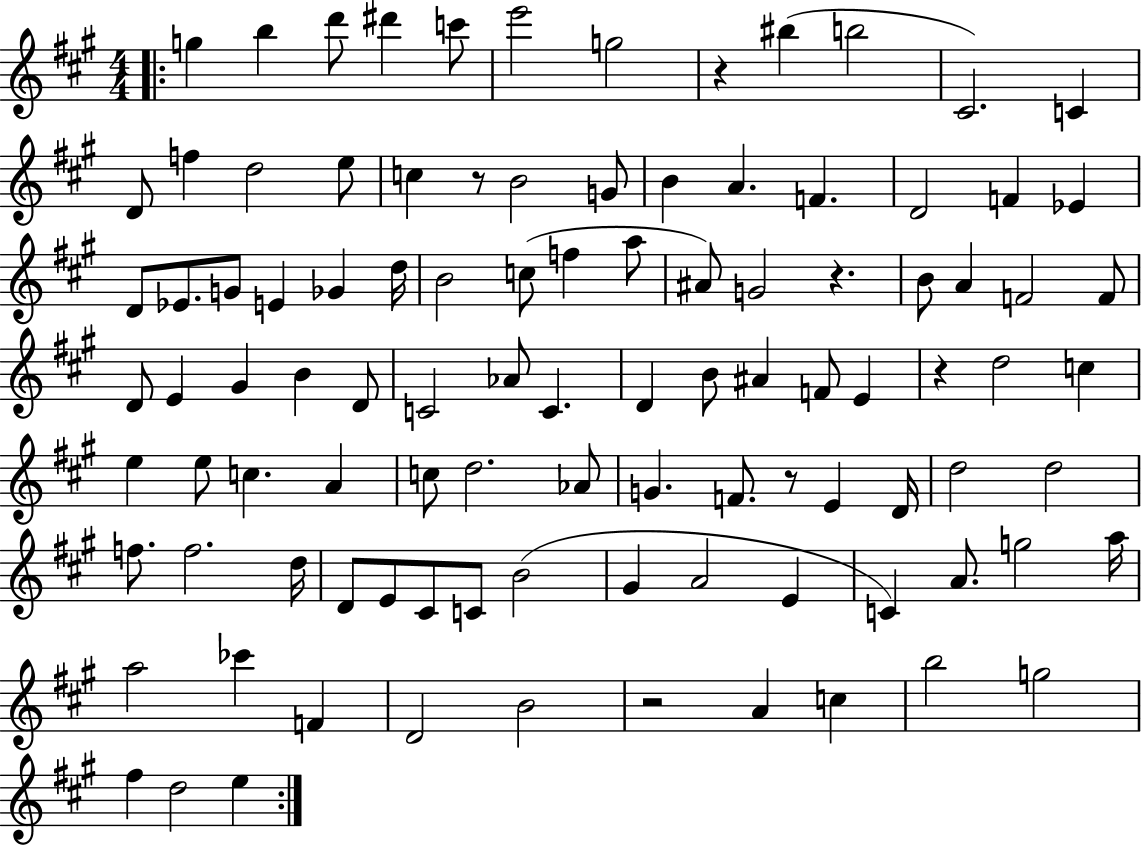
{
  \clef treble
  \numericTimeSignature
  \time 4/4
  \key a \major
  \repeat volta 2 { \bar ".|:" g''4 b''4 d'''8 dis'''4 c'''8 | e'''2 g''2 | r4 bis''4( b''2 | cis'2.) c'4 | \break d'8 f''4 d''2 e''8 | c''4 r8 b'2 g'8 | b'4 a'4. f'4. | d'2 f'4 ees'4 | \break d'8 ees'8. g'8 e'4 ges'4 d''16 | b'2 c''8( f''4 a''8 | ais'8) g'2 r4. | b'8 a'4 f'2 f'8 | \break d'8 e'4 gis'4 b'4 d'8 | c'2 aes'8 c'4. | d'4 b'8 ais'4 f'8 e'4 | r4 d''2 c''4 | \break e''4 e''8 c''4. a'4 | c''8 d''2. aes'8 | g'4. f'8. r8 e'4 d'16 | d''2 d''2 | \break f''8. f''2. d''16 | d'8 e'8 cis'8 c'8 b'2( | gis'4 a'2 e'4 | c'4) a'8. g''2 a''16 | \break a''2 ces'''4 f'4 | d'2 b'2 | r2 a'4 c''4 | b''2 g''2 | \break fis''4 d''2 e''4 | }
}